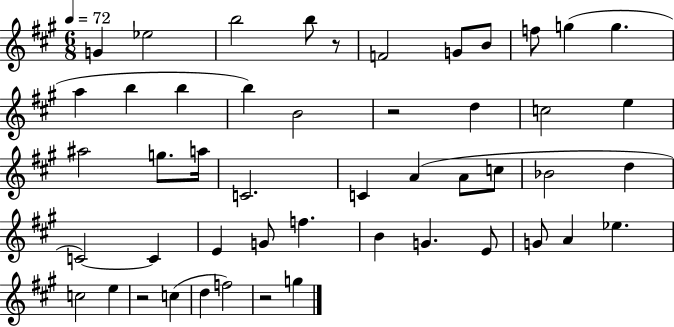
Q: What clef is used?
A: treble